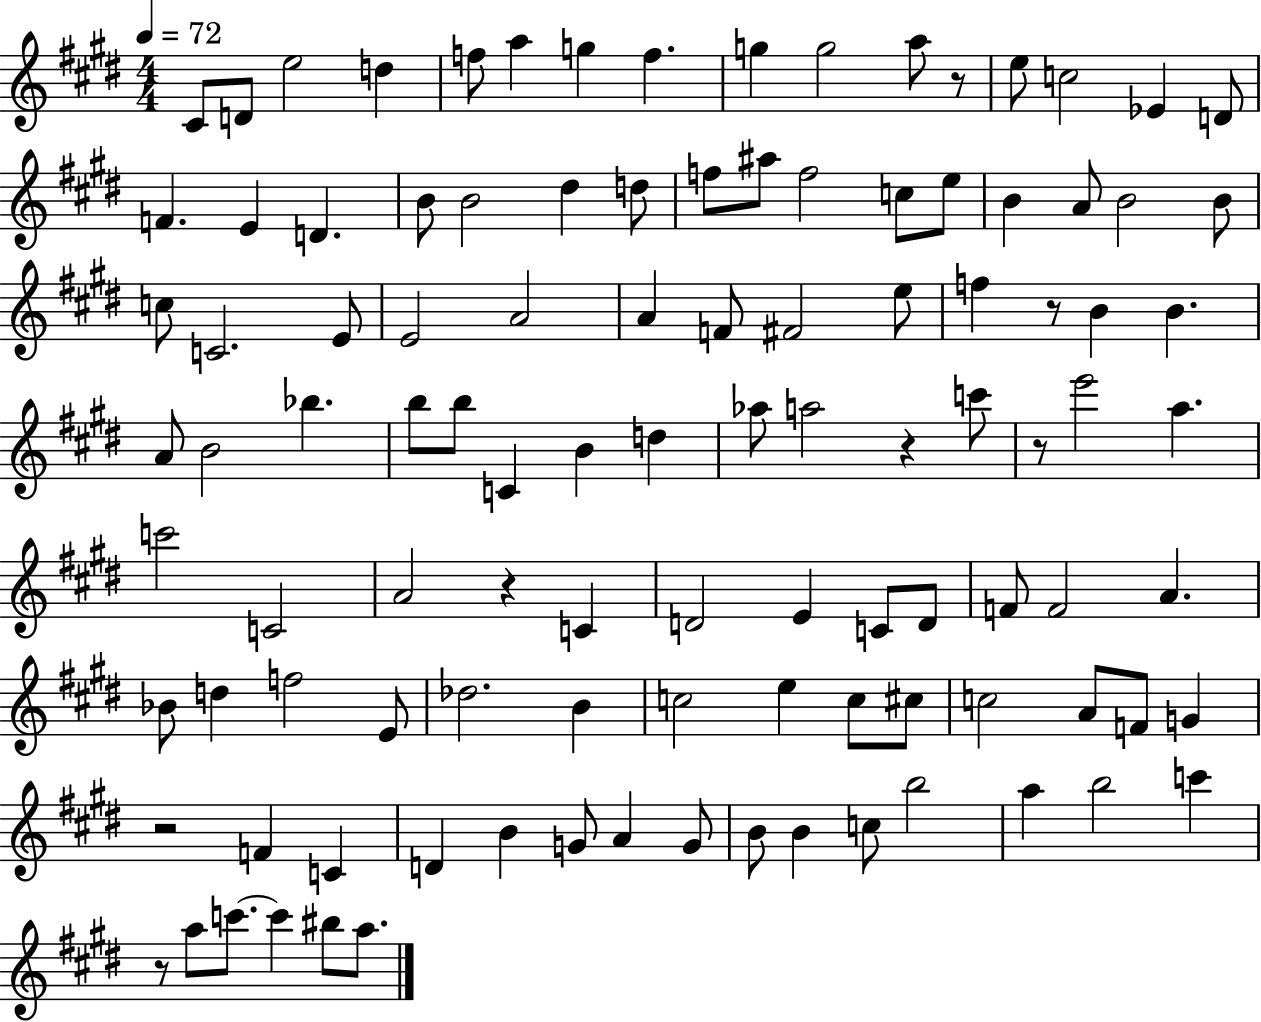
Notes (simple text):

C#4/e D4/e E5/h D5/q F5/e A5/q G5/q F5/q. G5/q G5/h A5/e R/e E5/e C5/h Eb4/q D4/e F4/q. E4/q D4/q. B4/e B4/h D#5/q D5/e F5/e A#5/e F5/h C5/e E5/e B4/q A4/e B4/h B4/e C5/e C4/h. E4/e E4/h A4/h A4/q F4/e F#4/h E5/e F5/q R/e B4/q B4/q. A4/e B4/h Bb5/q. B5/e B5/e C4/q B4/q D5/q Ab5/e A5/h R/q C6/e R/e E6/h A5/q. C6/h C4/h A4/h R/q C4/q D4/h E4/q C4/e D4/e F4/e F4/h A4/q. Bb4/e D5/q F5/h E4/e Db5/h. B4/q C5/h E5/q C5/e C#5/e C5/h A4/e F4/e G4/q R/h F4/q C4/q D4/q B4/q G4/e A4/q G4/e B4/e B4/q C5/e B5/h A5/q B5/h C6/q R/e A5/e C6/e. C6/q B#5/e A5/e.